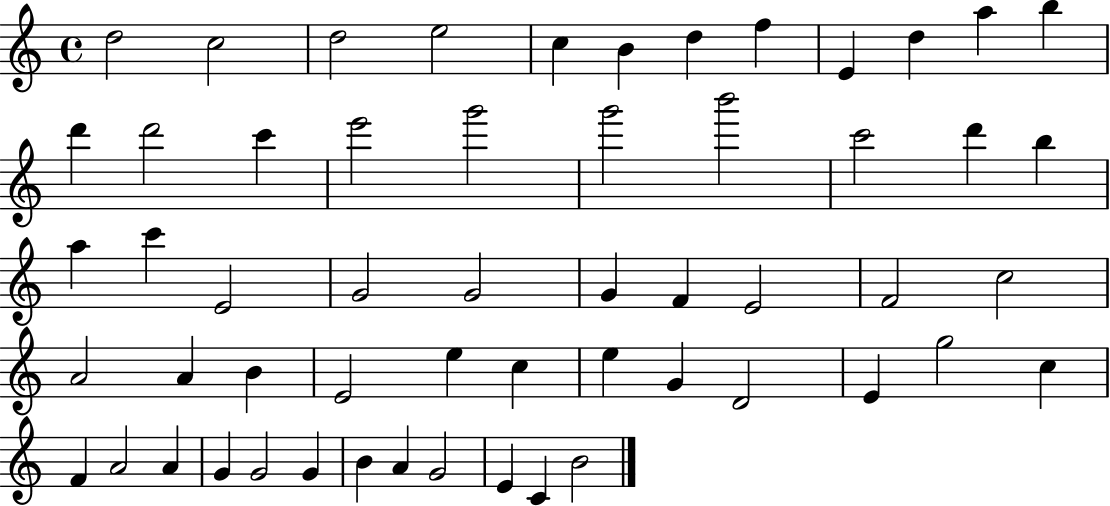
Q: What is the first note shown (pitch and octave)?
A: D5